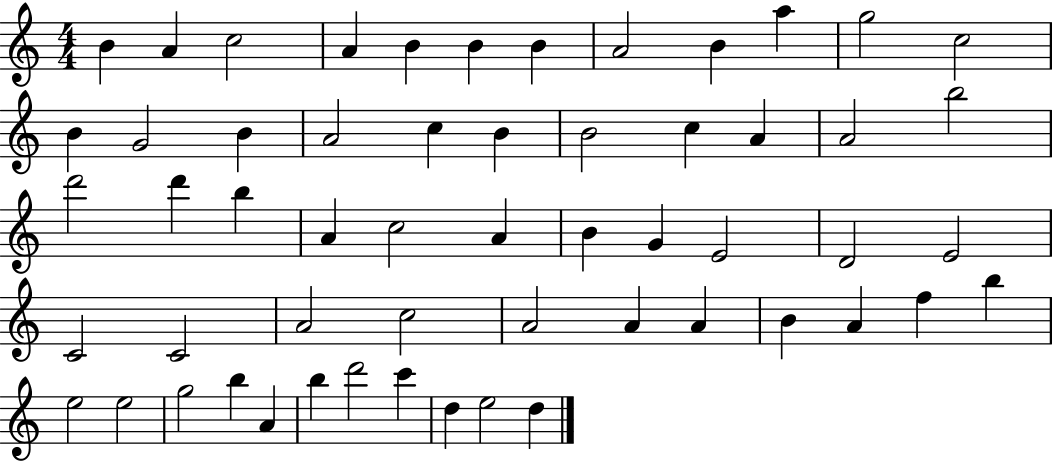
B4/q A4/q C5/h A4/q B4/q B4/q B4/q A4/h B4/q A5/q G5/h C5/h B4/q G4/h B4/q A4/h C5/q B4/q B4/h C5/q A4/q A4/h B5/h D6/h D6/q B5/q A4/q C5/h A4/q B4/q G4/q E4/h D4/h E4/h C4/h C4/h A4/h C5/h A4/h A4/q A4/q B4/q A4/q F5/q B5/q E5/h E5/h G5/h B5/q A4/q B5/q D6/h C6/q D5/q E5/h D5/q